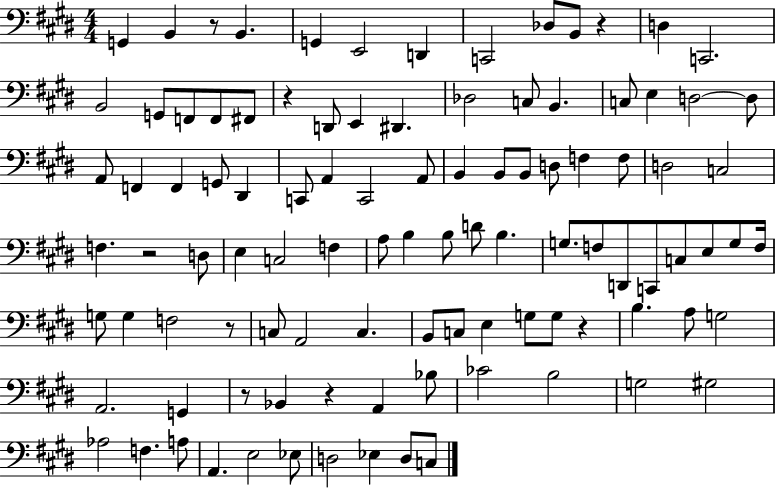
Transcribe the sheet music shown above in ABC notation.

X:1
T:
M:4/4
L:1/8
K:E clef=bass
=G,,2 B,,2 z B,,3 | =G,,2 E,,4 =D,,2 | =C,,4 _D, B,, z2 | =D,2 =C,,6 |
B,,4 =G,, =F,, =F,, ^F,, | z2 =D,, E,,2 ^D,,3 | _D,4 =C, B,,3 | =C, E,2 =D,4- =D, |
A,, =F,,2 =F,,2 =G,, D,,2 | =C,, A,,2 =C,,4 A,, | B,,2 B,, B,, =D, =F,2 =F, | =D,4 =C,4 |
=F,3 z4 =D, | E,2 =C,4 =F,2 | A, B,2 B, =D B,3 | =G,3/2 =F, =D,, =C,, =C, E, =G, =F,/2 |
=G, =G,2 =F,4 z | =C, A,,4 =C,3 | B,, =C, E,2 =G, =G, z2 | B,3 A, =G,4 |
A,,6 =G,,2 | z _B,,2 z2 A,,2 _B, | _C4 B,4 | =G,4 ^G,4 |
_A,4 =F,3 =A, | A,,3 E,4 _E, | =D,4 _E,2 =D, =C, |]